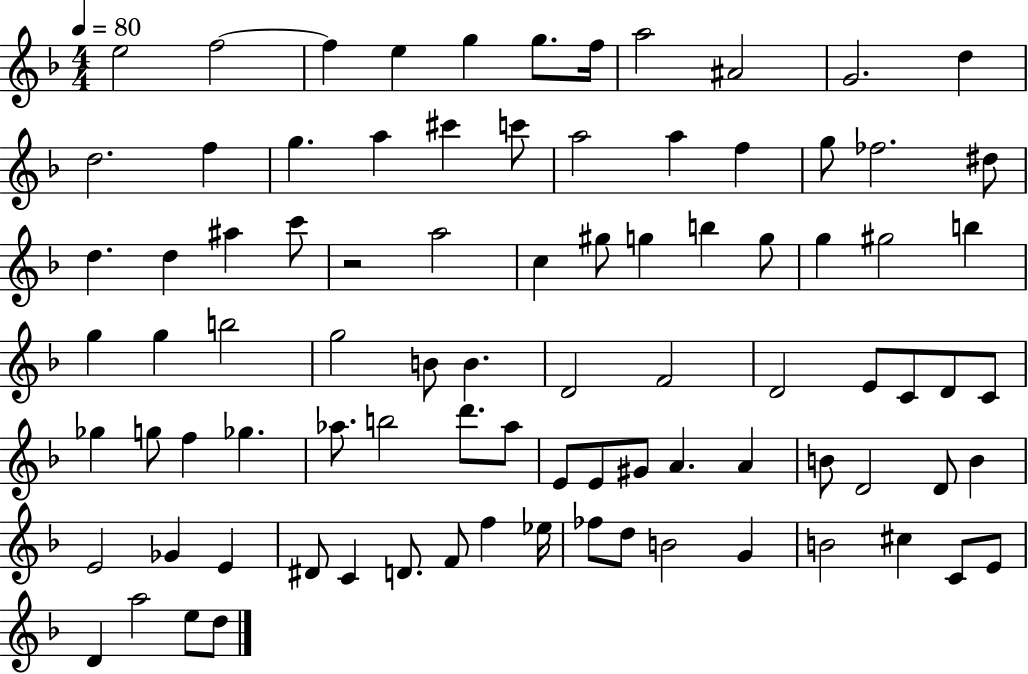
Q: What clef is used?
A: treble